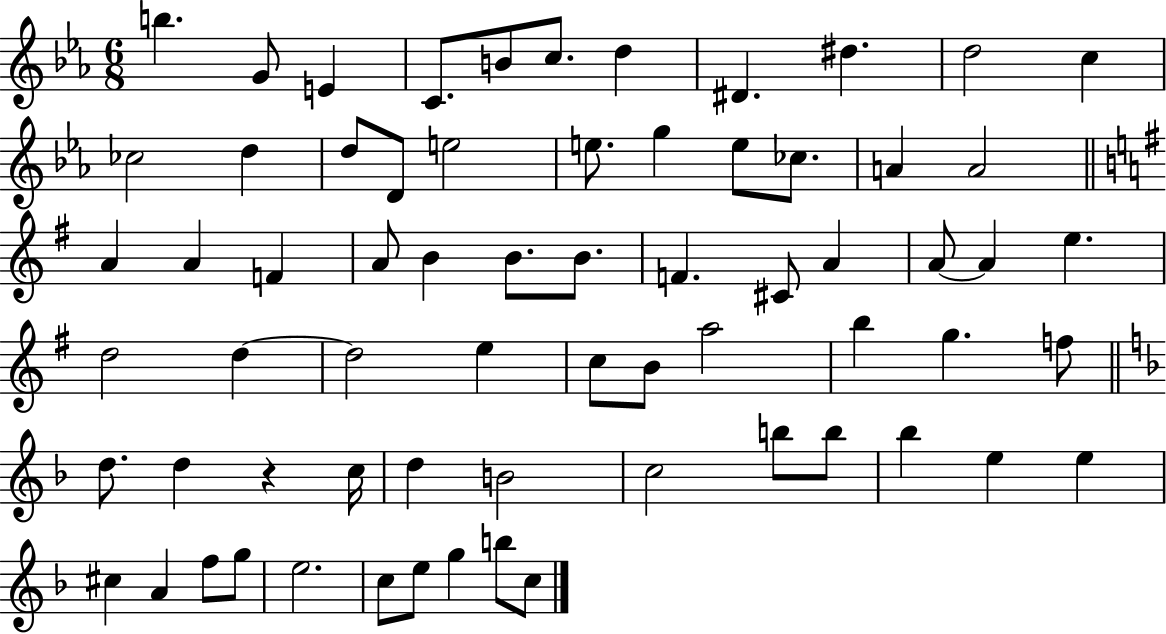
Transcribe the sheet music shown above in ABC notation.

X:1
T:
M:6/8
L:1/8
K:Eb
=b3 G =E2 | C3/2 =B c3/2 d2 | ^D3 ^d3 | d4 c2 |
_c4 d2 | d D =e4 | =e3/2 g2 =e _c3/2 | =A2 =A4 ||
K:G
A2 A2 =F2 | A B2 B3/2 B3/2 | =F3 ^C A2 | A- A2 e3 |
d4 d2- | d4 e2 | c B a4 | b2 g3 =f ||
K:F
d3/2 d2 z2 c/2 | d2 =B4 | c4 =b =b | b2 e2 e2 |
^c2 A2 f g | e6 | c e g2 =b c |]